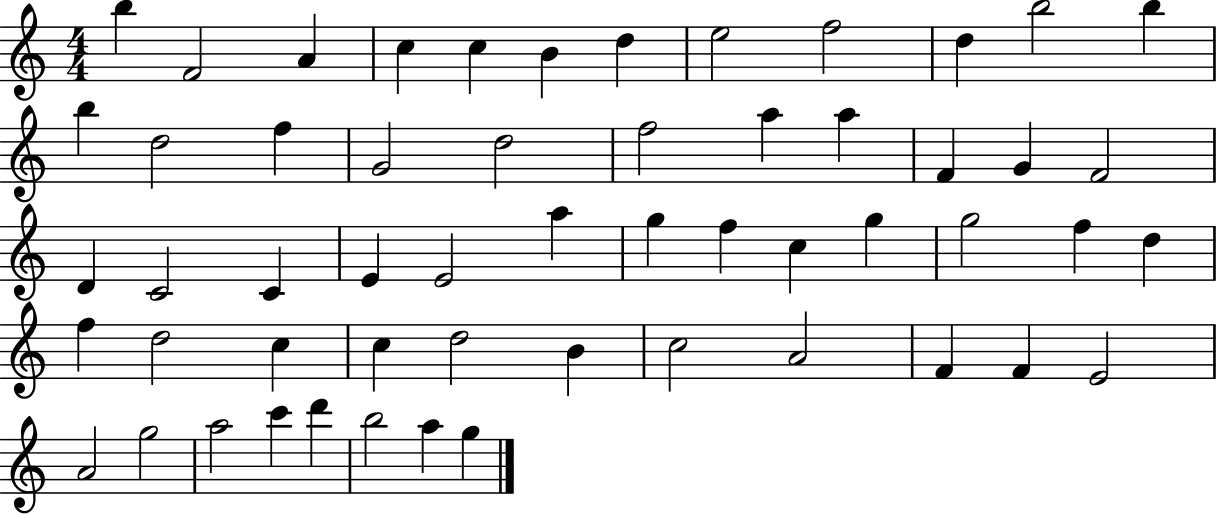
B5/q F4/h A4/q C5/q C5/q B4/q D5/q E5/h F5/h D5/q B5/h B5/q B5/q D5/h F5/q G4/h D5/h F5/h A5/q A5/q F4/q G4/q F4/h D4/q C4/h C4/q E4/q E4/h A5/q G5/q F5/q C5/q G5/q G5/h F5/q D5/q F5/q D5/h C5/q C5/q D5/h B4/q C5/h A4/h F4/q F4/q E4/h A4/h G5/h A5/h C6/q D6/q B5/h A5/q G5/q